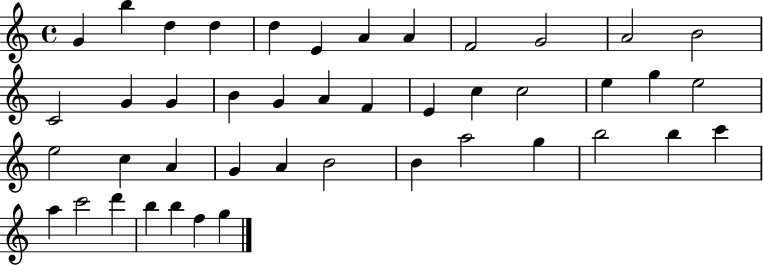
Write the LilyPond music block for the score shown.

{
  \clef treble
  \time 4/4
  \defaultTimeSignature
  \key c \major
  g'4 b''4 d''4 d''4 | d''4 e'4 a'4 a'4 | f'2 g'2 | a'2 b'2 | \break c'2 g'4 g'4 | b'4 g'4 a'4 f'4 | e'4 c''4 c''2 | e''4 g''4 e''2 | \break e''2 c''4 a'4 | g'4 a'4 b'2 | b'4 a''2 g''4 | b''2 b''4 c'''4 | \break a''4 c'''2 d'''4 | b''4 b''4 f''4 g''4 | \bar "|."
}